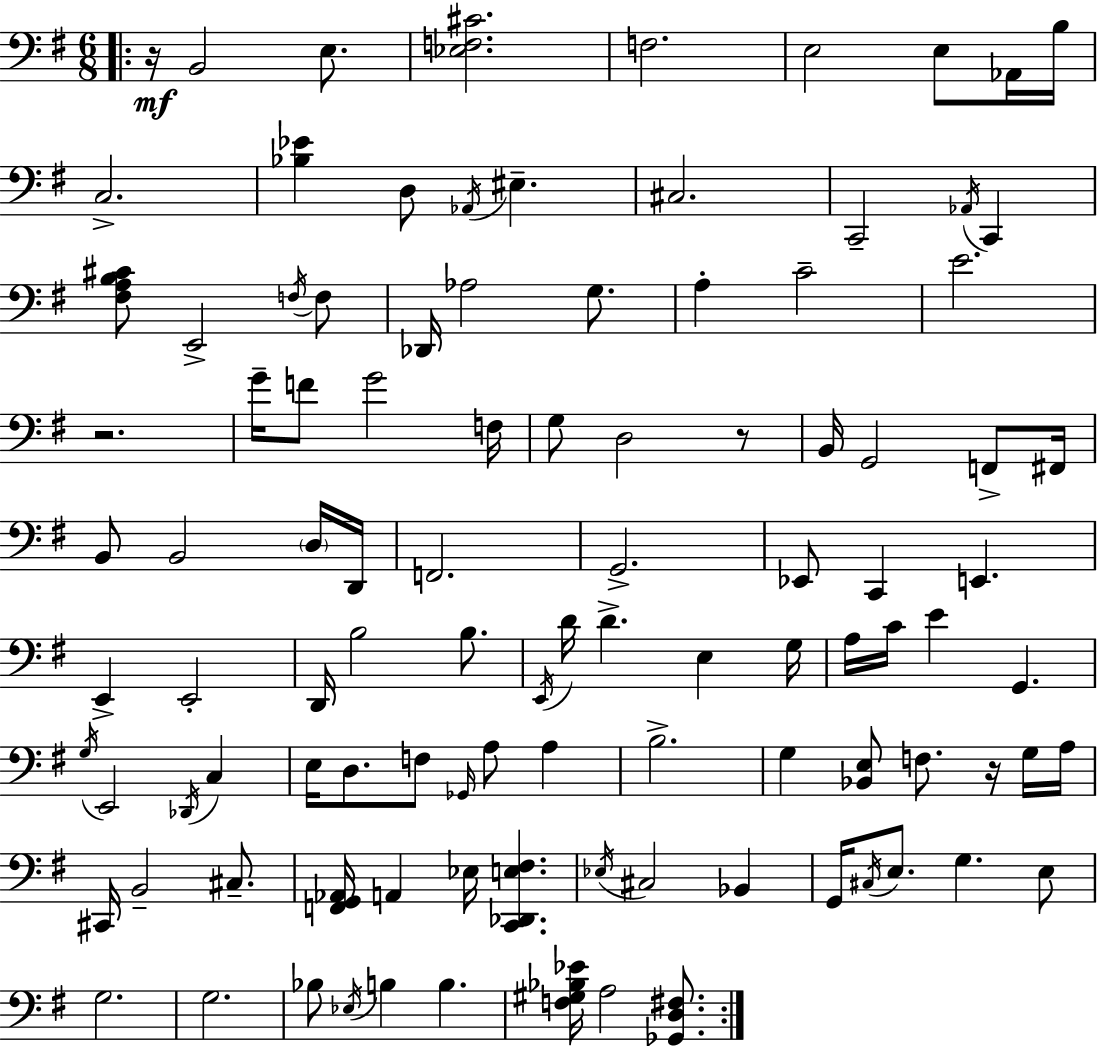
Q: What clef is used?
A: bass